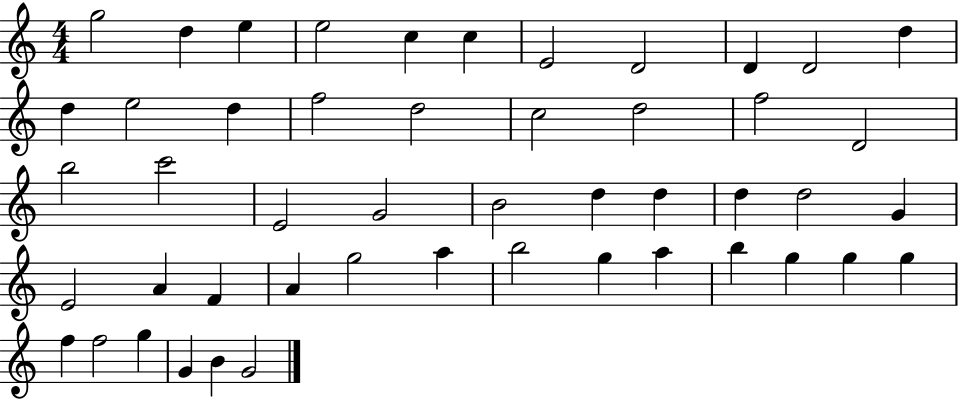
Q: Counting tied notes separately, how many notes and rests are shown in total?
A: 49